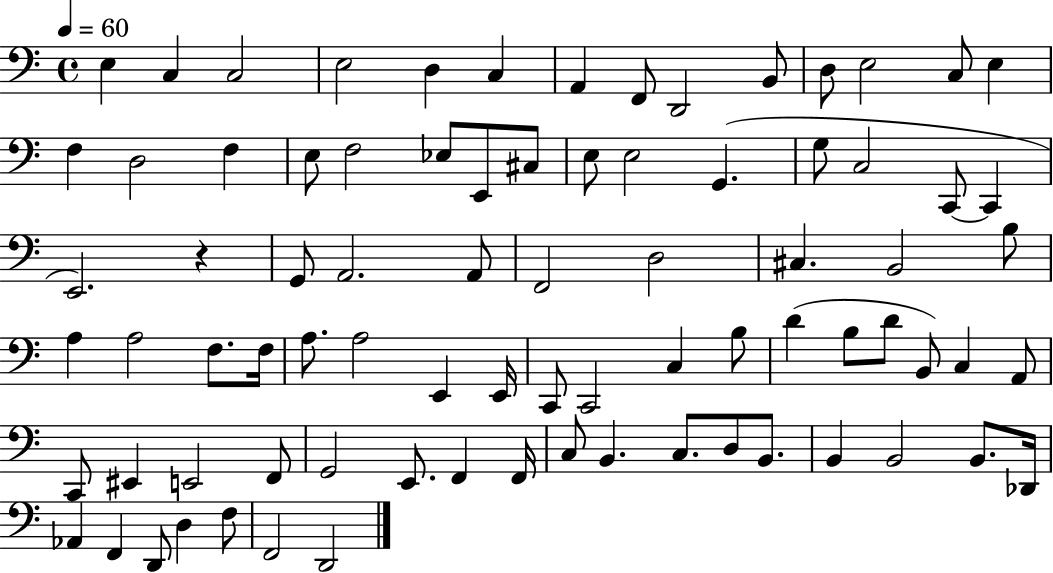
X:1
T:
M:C
L:1/8
Q:1/4=60
K:C clef=bass
E,2 C,2 C,4 | E,4 D,2 C,2 | A,,2 F,, D,,4 B,, | D, E,4 C, E,2 |
F,2 D,4 F,2 | E, F,4 _E, =E,, ^C, | E, E,4 (G,,3 | G, C,4 C,,- C,,2 |
E,,6) z2 | G,, A,,6 A,, | F,,4 D,4 | ^C,3 B,,4 B, |
A,2 A,4 F,3/2 F,/2 | A,3/2 A,4 E,,2 E,,/2 | C,, C,,4 C,2 B, | (D2 B, D B,,) C,2 A,, |
C,, ^E,,2 =E,,4 F,, | G,,4 E,,3/2 F,,2 F,,/2 | C, B,,3 C,3/2 D, B,,3/2 | B,,2 B,,4 B,,3/2 _D,,/2 |
_A,,2 F,,2 D,, D,2 F, | F,,4 D,,4 |]